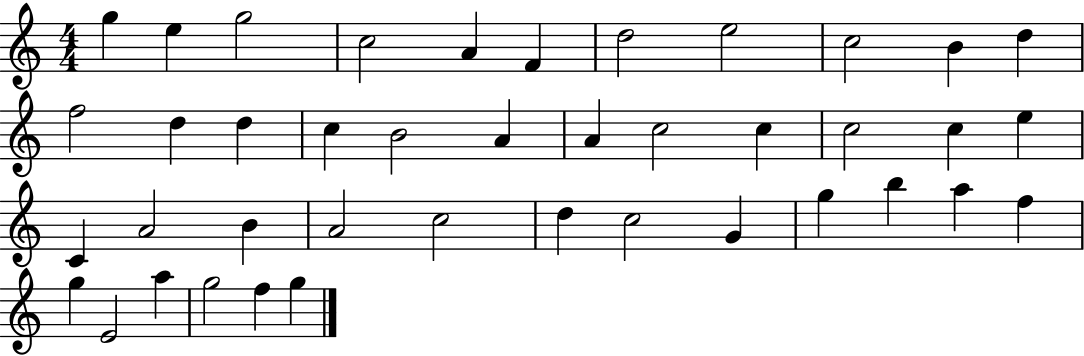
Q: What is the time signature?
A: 4/4